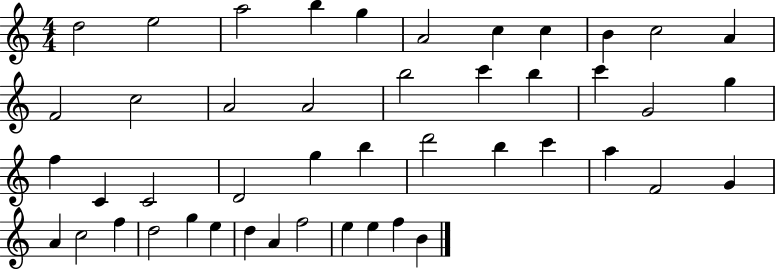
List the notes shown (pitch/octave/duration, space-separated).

D5/h E5/h A5/h B5/q G5/q A4/h C5/q C5/q B4/q C5/h A4/q F4/h C5/h A4/h A4/h B5/h C6/q B5/q C6/q G4/h G5/q F5/q C4/q C4/h D4/h G5/q B5/q D6/h B5/q C6/q A5/q F4/h G4/q A4/q C5/h F5/q D5/h G5/q E5/q D5/q A4/q F5/h E5/q E5/q F5/q B4/q